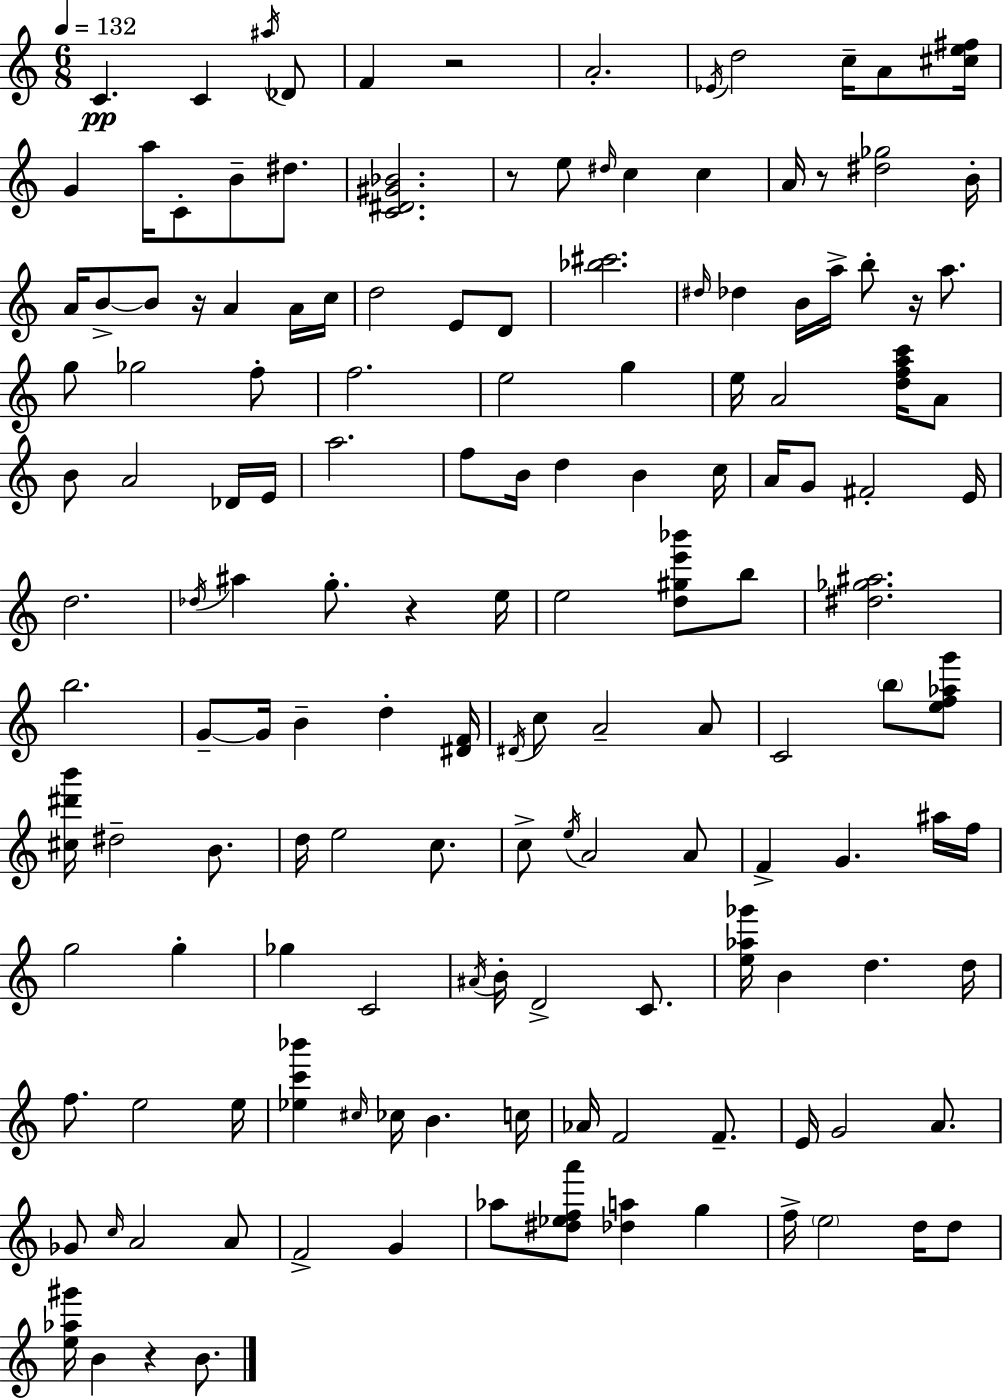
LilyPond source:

{
  \clef treble
  \numericTimeSignature
  \time 6/8
  \key a \minor
  \tempo 4 = 132
  c'4.\pp c'4 \acciaccatura { ais''16 } des'8 | f'4 r2 | a'2.-. | \acciaccatura { ees'16 } d''2 c''16-- a'8 <cis'' e'' fis''>16 | \break g'4 a''16 c'8-. b'8-- dis''8. | <c' dis' gis' bes'>2. | r8 e''8 \grace { dis''16 } c''4 c''4 | a'16 r8 <dis'' ges''>2 b'16-. | \break a'16 b'8->~ b'8 r16 a'4 a'16 c''16 | d''2 e'8 d'8 | <bes'' cis'''>2. | \grace { dis''16 } des''4 b'16 a''16-> b''8-. r16 a''8. | \break g''8 ges''2 f''8-. | f''2. | e''2 g''4 | e''16 a'2 <d'' f'' a'' c'''>16 a'8 | \break b'8 a'2 des'16 e'16 | a''2. | f''8 b'16 d''4 b'4 c''16 | a'16 g'8 fis'2-. e'16 | \break d''2. | \acciaccatura { des''16 } ais''4 g''8.-. r4 e''16 | e''2 <d'' gis'' e''' bes'''>8 b''8 | <dis'' ges'' ais''>2. | \break b''2. | g'8--~ g'16 b'4-- d''4-. <dis' f'>16 | \acciaccatura { dis'16 } c''8 a'2-- a'8 | c'2 \parenthesize b''8 <e'' f'' aes'' g'''>8 | \break <cis'' dis''' b'''>16 dis''2-- b'8. | d''16 e''2 c''8. | c''8-> \acciaccatura { e''16 } a'2 a'8 | f'4-> g'4. ais''16 f''16 | \break g''2 g''4-. | ges''4 c'2 | \acciaccatura { ais'16 } b'16-. d'2-> c'8. | <e'' aes'' ges'''>16 b'4 d''4. d''16 | \break f''8. e''2 e''16 | <ees'' c''' bes'''>4 \grace { cis''16 } ces''16 b'4. c''16 | aes'16 f'2 f'8.-- | e'16 g'2 a'8. | \break ges'8 \grace { c''16 } a'2 a'8 | f'2-> g'4 | aes''8 <dis'' ees'' f'' a'''>8 <des'' a''>4 g''4 | f''16-> \parenthesize e''2 d''16 d''8 | \break <e'' aes'' gis'''>16 b'4 r4 b'8. | \bar "|."
}